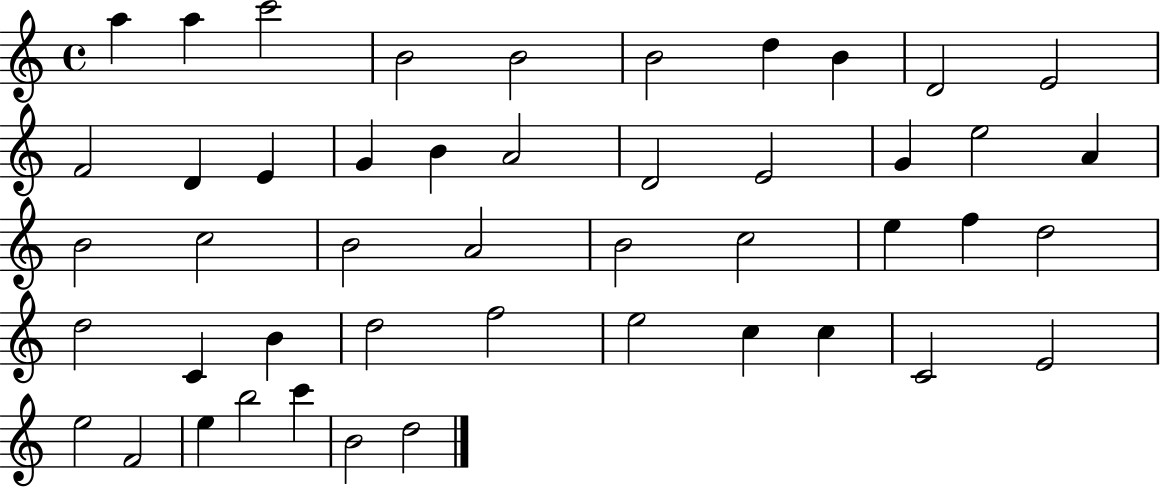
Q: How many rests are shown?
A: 0